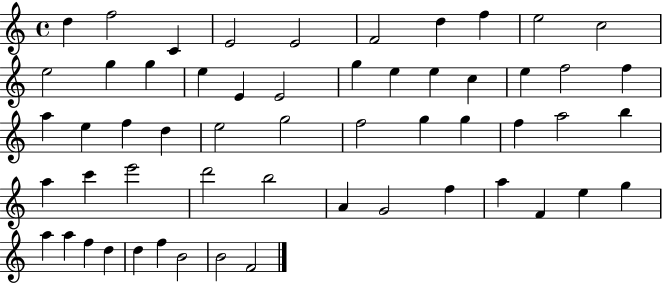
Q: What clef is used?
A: treble